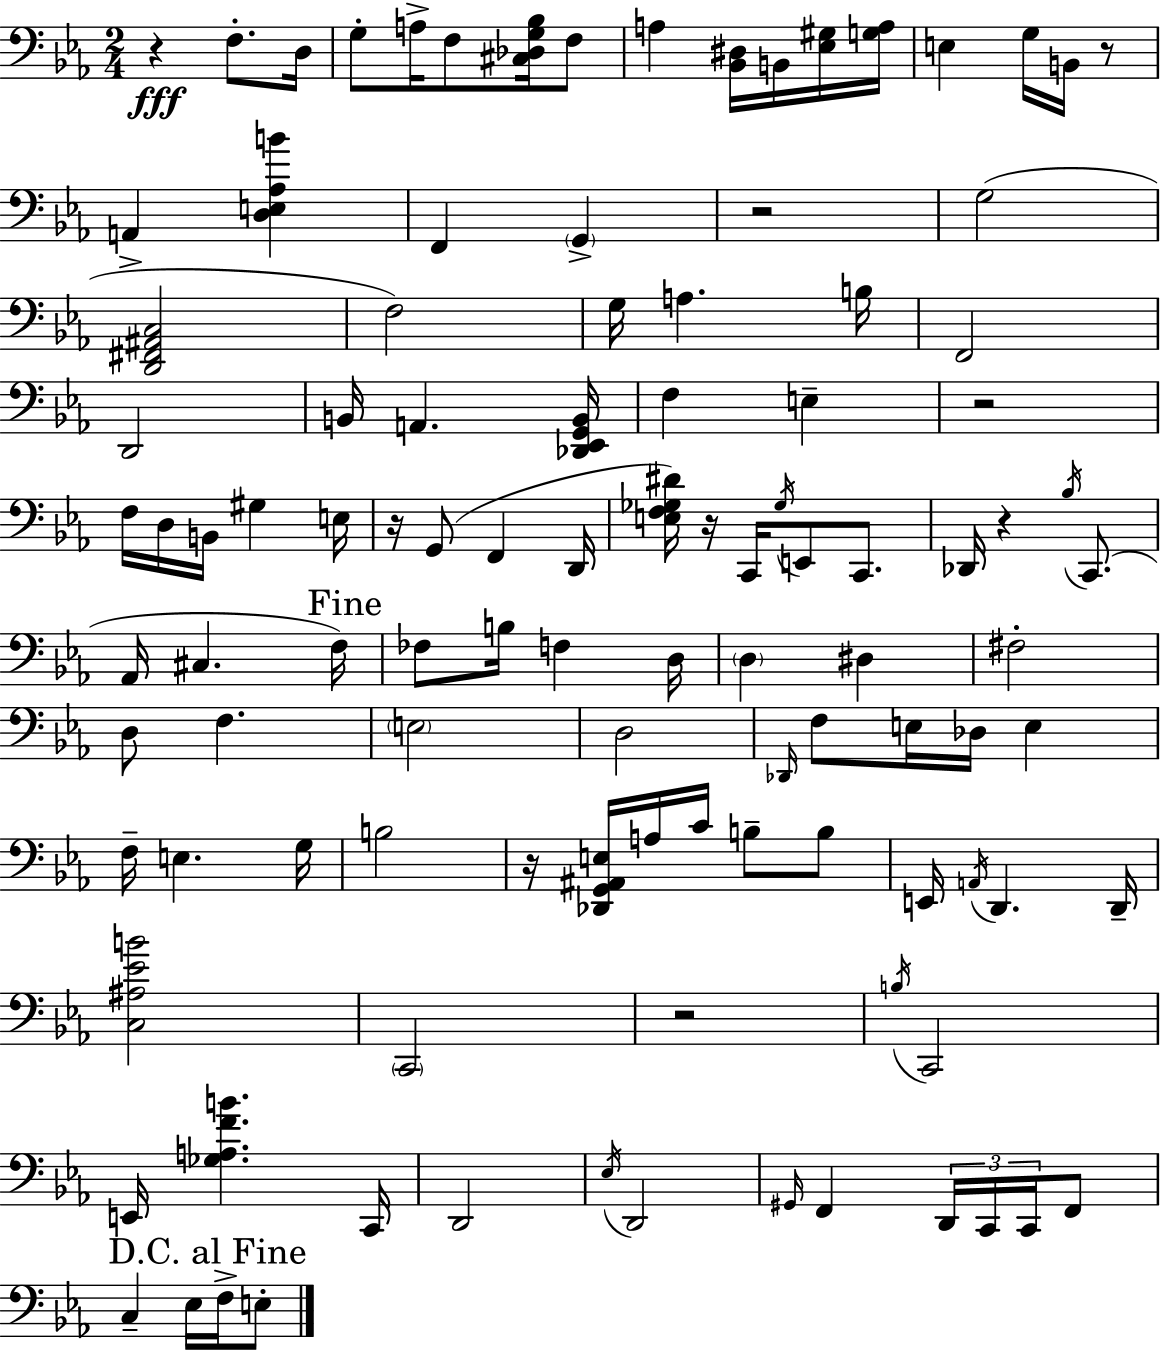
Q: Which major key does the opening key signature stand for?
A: Eb major